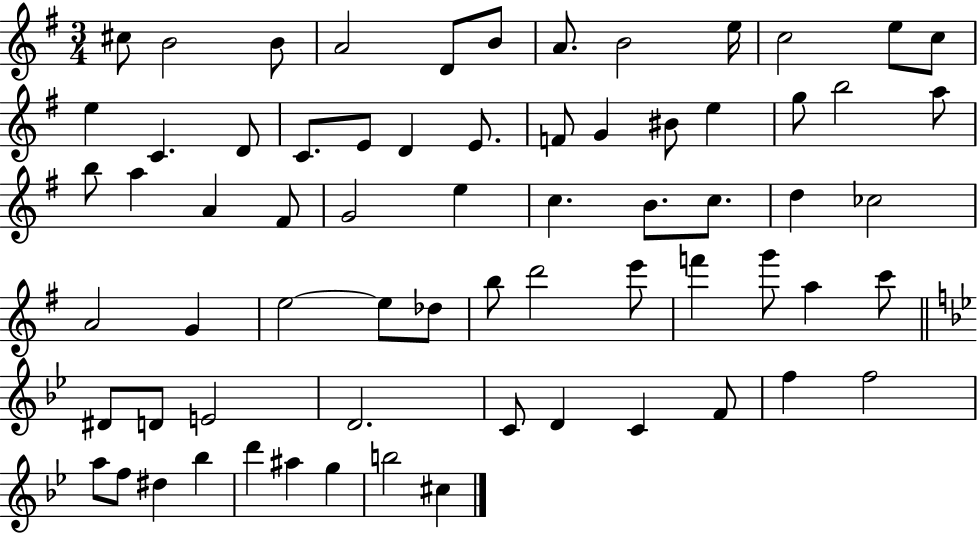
{
  \clef treble
  \numericTimeSignature
  \time 3/4
  \key g \major
  cis''8 b'2 b'8 | a'2 d'8 b'8 | a'8. b'2 e''16 | c''2 e''8 c''8 | \break e''4 c'4. d'8 | c'8. e'8 d'4 e'8. | f'8 g'4 bis'8 e''4 | g''8 b''2 a''8 | \break b''8 a''4 a'4 fis'8 | g'2 e''4 | c''4. b'8. c''8. | d''4 ces''2 | \break a'2 g'4 | e''2~ e''8 des''8 | b''8 d'''2 e'''8 | f'''4 g'''8 a''4 c'''8 | \break \bar "||" \break \key bes \major dis'8 d'8 e'2 | d'2. | c'8 d'4 c'4 f'8 | f''4 f''2 | \break a''8 f''8 dis''4 bes''4 | d'''4 ais''4 g''4 | b''2 cis''4 | \bar "|."
}